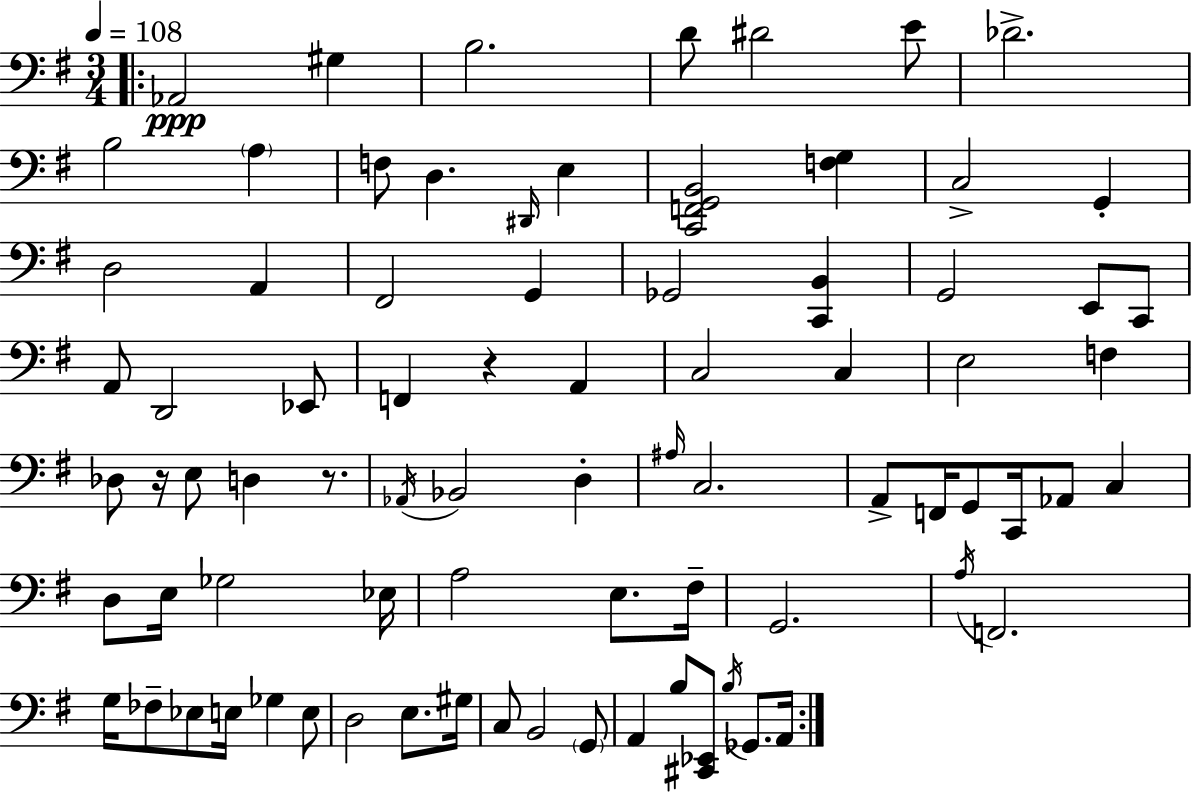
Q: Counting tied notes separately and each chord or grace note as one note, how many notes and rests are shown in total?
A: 80